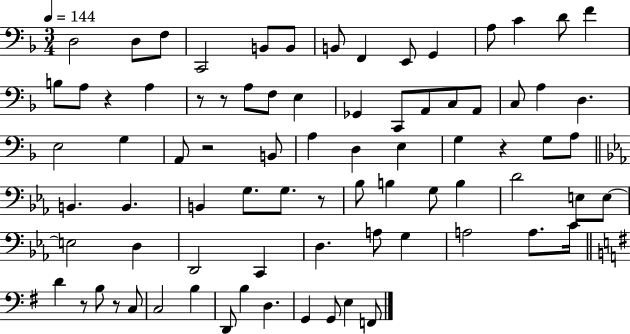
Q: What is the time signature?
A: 3/4